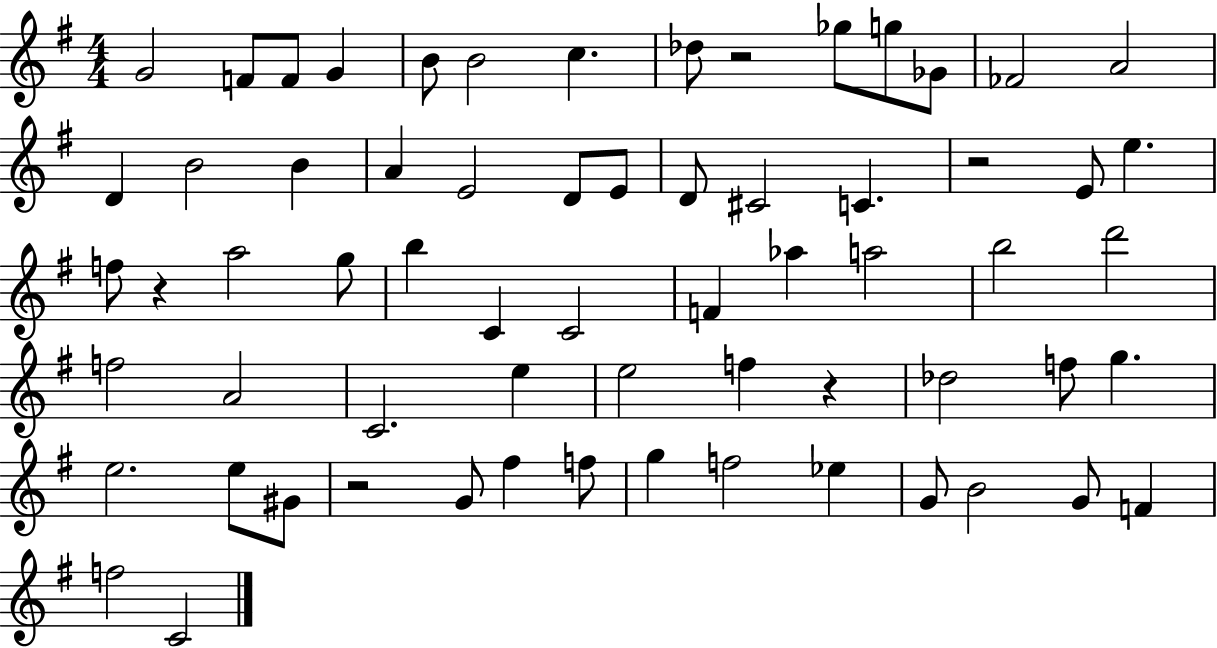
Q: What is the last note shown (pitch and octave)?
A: C4